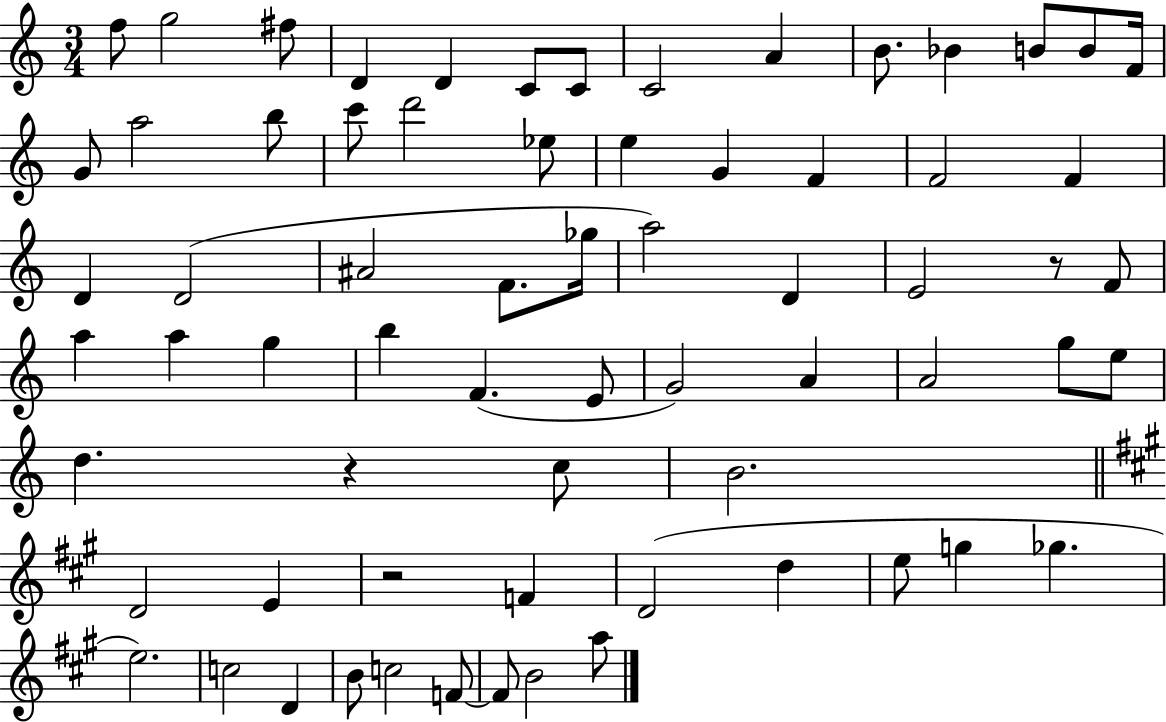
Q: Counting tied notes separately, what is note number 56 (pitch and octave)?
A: Gb5